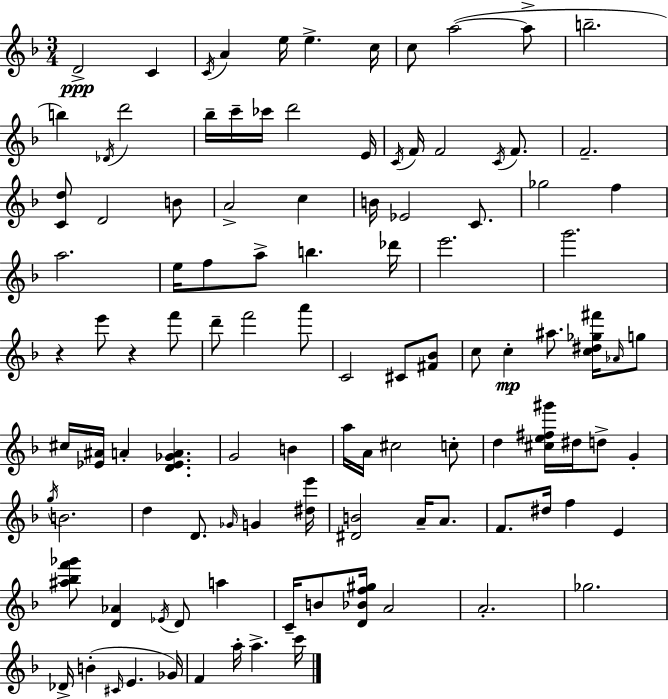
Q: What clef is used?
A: treble